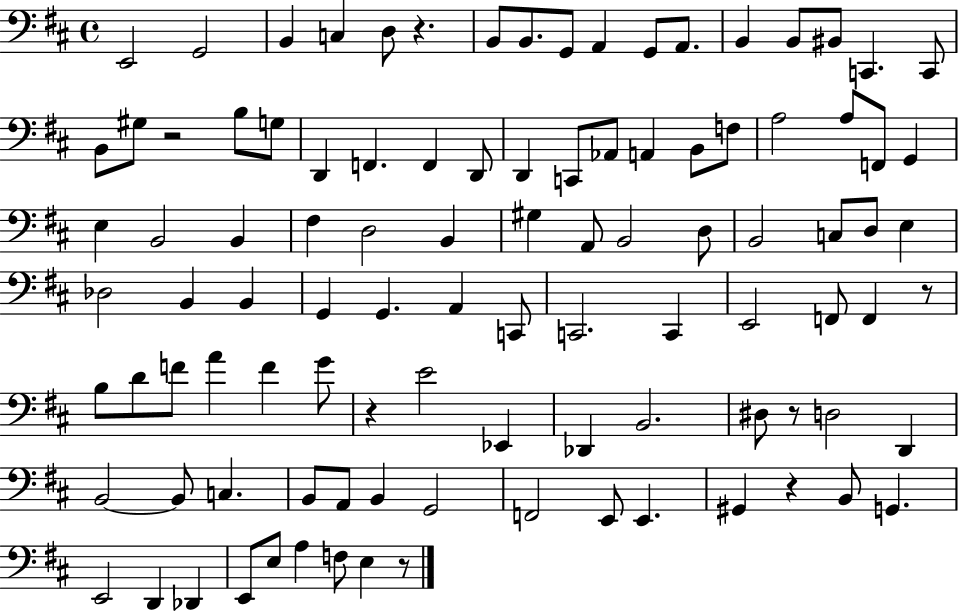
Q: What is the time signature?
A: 4/4